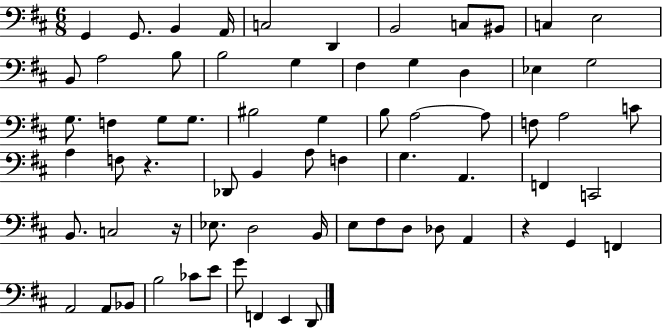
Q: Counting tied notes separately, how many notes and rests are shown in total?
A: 68